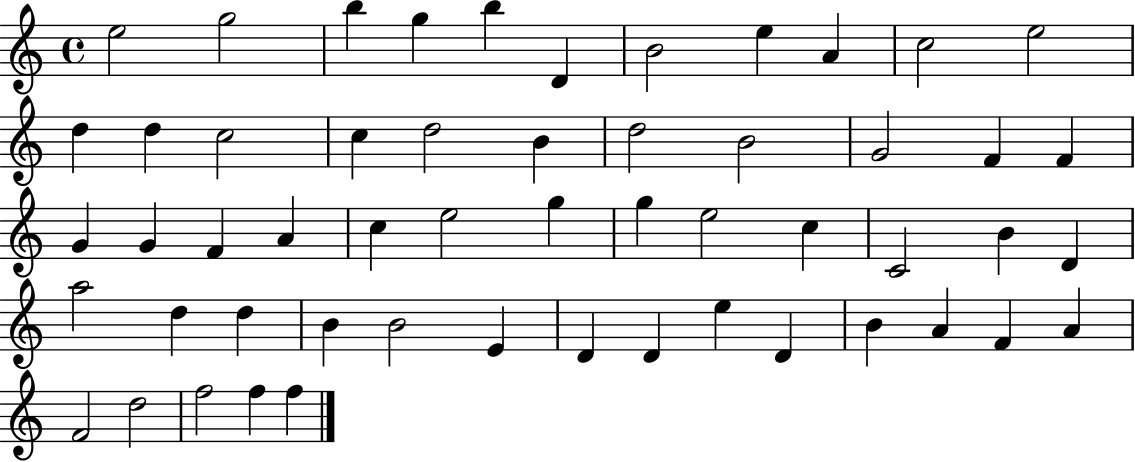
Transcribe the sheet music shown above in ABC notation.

X:1
T:
M:C
L:1/8
K:C
e4 g4 | b2 g2 b2 D2 | B4 e2 A2 | c4 e4 |
d2 d2 c4 | c2 d4 B2 | d4 B4 | G4 F2 F2 |
G2 G2 F2 A2 | c2 e4 g2 | g2 e4 c2 | C4 B2 D2 |
a4 d2 d2 | B2 B4 E2 | D2 D2 e2 D2 | B2 A2 F2 A2 |
F4 d4 | f4 f2 f2 |]